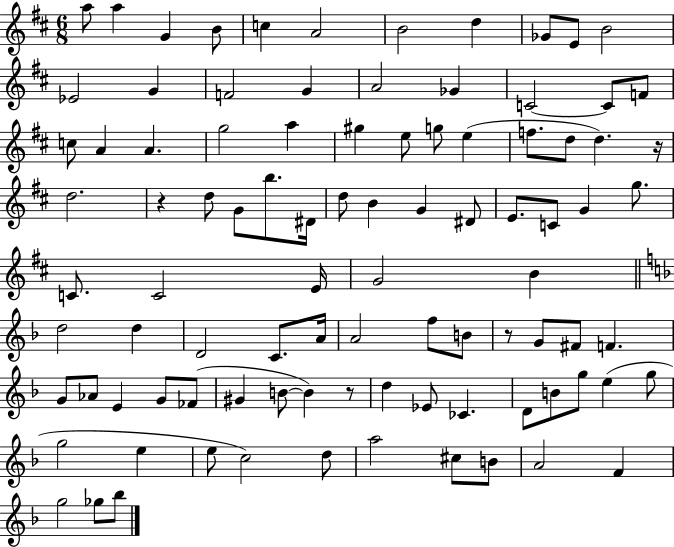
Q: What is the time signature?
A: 6/8